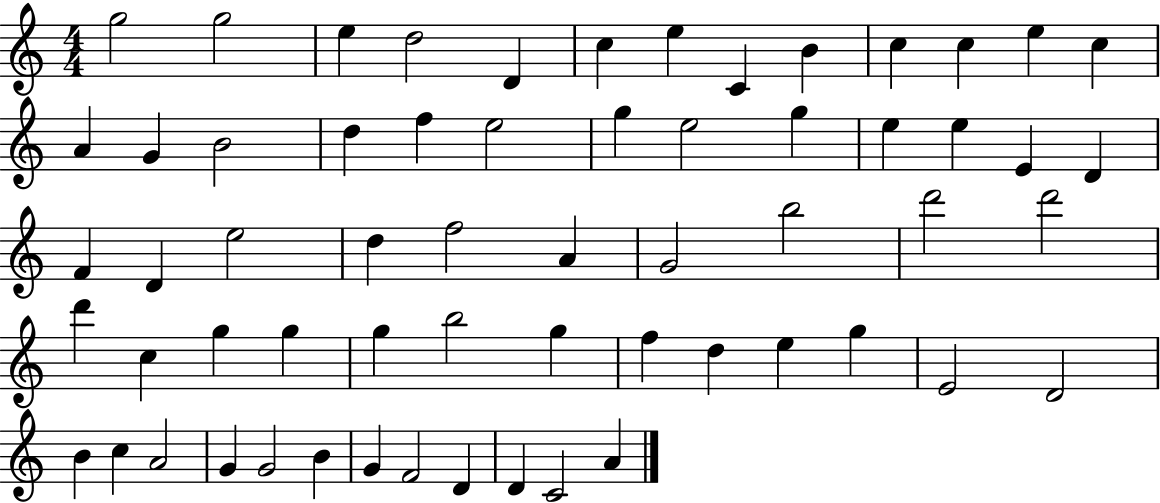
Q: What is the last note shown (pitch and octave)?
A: A4